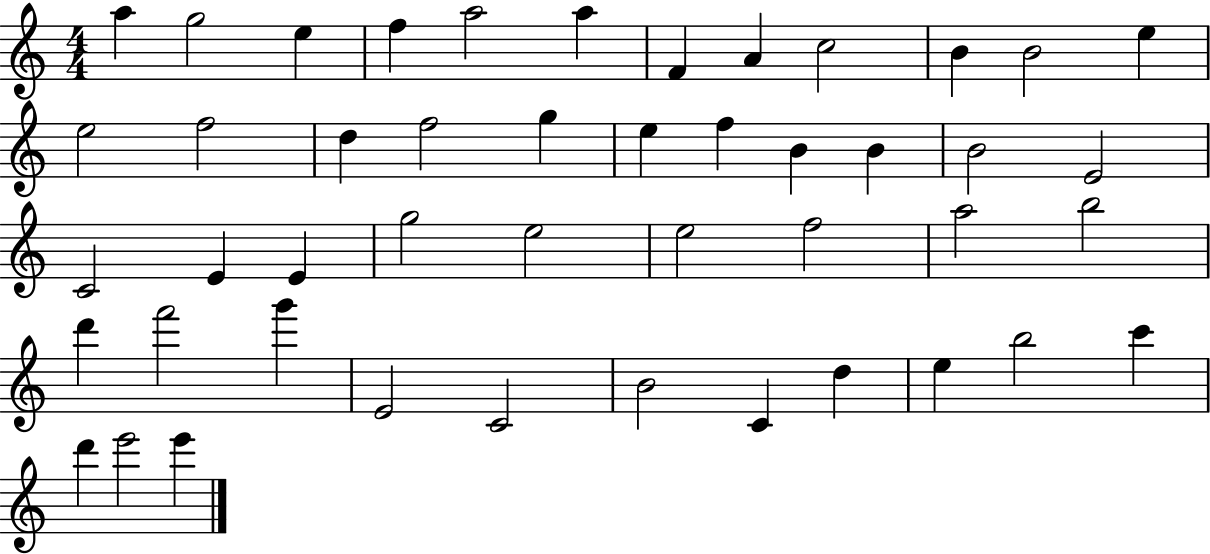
{
  \clef treble
  \numericTimeSignature
  \time 4/4
  \key c \major
  a''4 g''2 e''4 | f''4 a''2 a''4 | f'4 a'4 c''2 | b'4 b'2 e''4 | \break e''2 f''2 | d''4 f''2 g''4 | e''4 f''4 b'4 b'4 | b'2 e'2 | \break c'2 e'4 e'4 | g''2 e''2 | e''2 f''2 | a''2 b''2 | \break d'''4 f'''2 g'''4 | e'2 c'2 | b'2 c'4 d''4 | e''4 b''2 c'''4 | \break d'''4 e'''2 e'''4 | \bar "|."
}